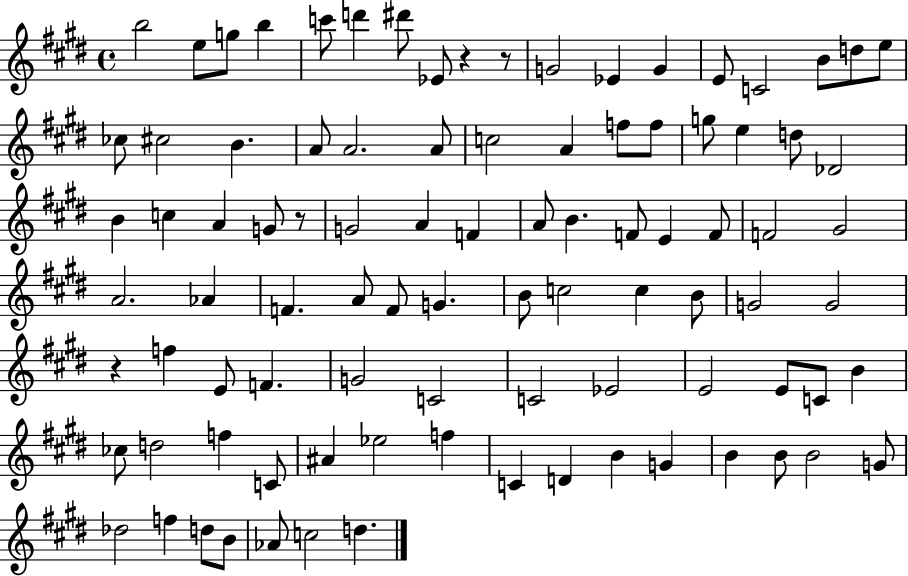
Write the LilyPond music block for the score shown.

{
  \clef treble
  \time 4/4
  \defaultTimeSignature
  \key e \major
  b''2 e''8 g''8 b''4 | c'''8 d'''4 dis'''8 ees'8 r4 r8 | g'2 ees'4 g'4 | e'8 c'2 b'8 d''8 e''8 | \break ces''8 cis''2 b'4. | a'8 a'2. a'8 | c''2 a'4 f''8 f''8 | g''8 e''4 d''8 des'2 | \break b'4 c''4 a'4 g'8 r8 | g'2 a'4 f'4 | a'8 b'4. f'8 e'4 f'8 | f'2 gis'2 | \break a'2. aes'4 | f'4. a'8 f'8 g'4. | b'8 c''2 c''4 b'8 | g'2 g'2 | \break r4 f''4 e'8 f'4. | g'2 c'2 | c'2 ees'2 | e'2 e'8 c'8 b'4 | \break ces''8 d''2 f''4 c'8 | ais'4 ees''2 f''4 | c'4 d'4 b'4 g'4 | b'4 b'8 b'2 g'8 | \break des''2 f''4 d''8 b'8 | aes'8 c''2 d''4. | \bar "|."
}